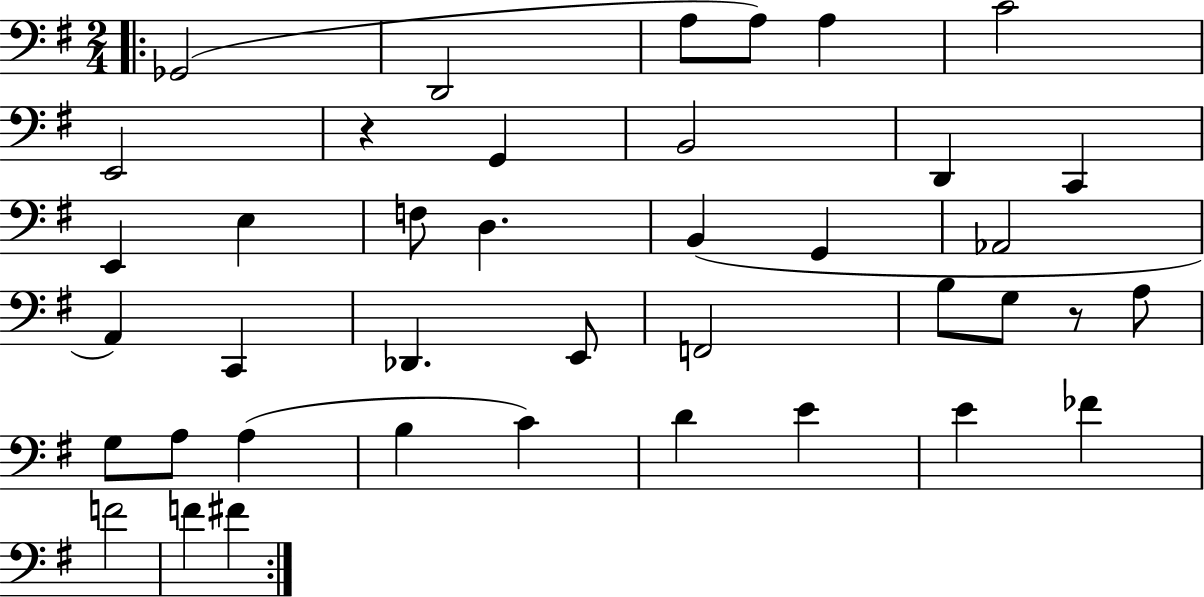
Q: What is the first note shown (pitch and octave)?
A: Gb2